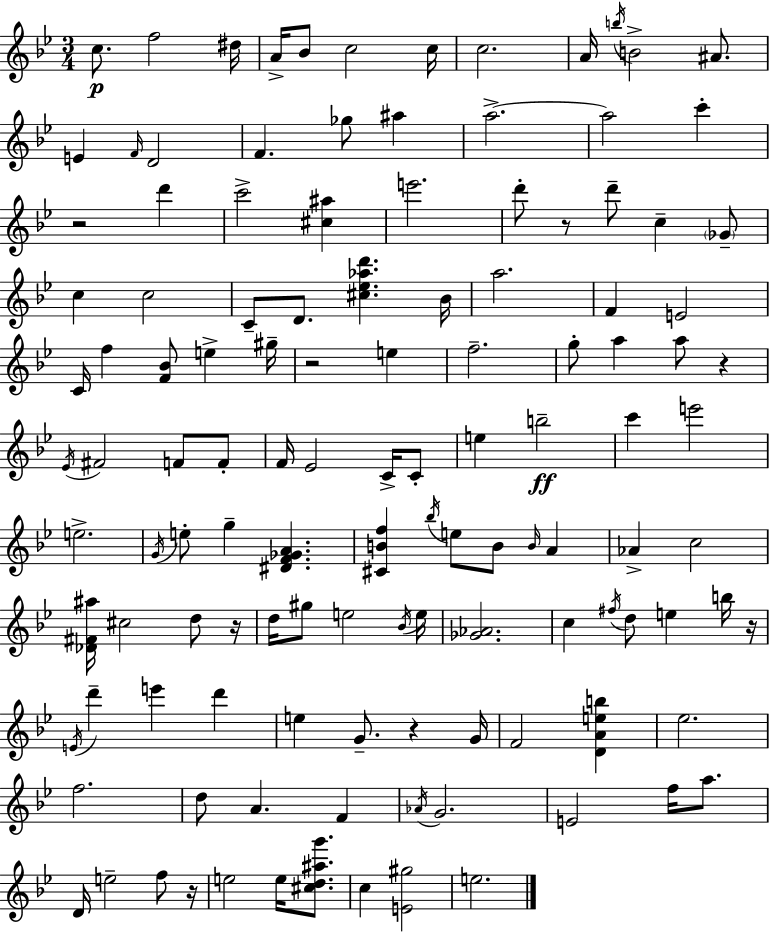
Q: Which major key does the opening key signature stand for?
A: Bb major